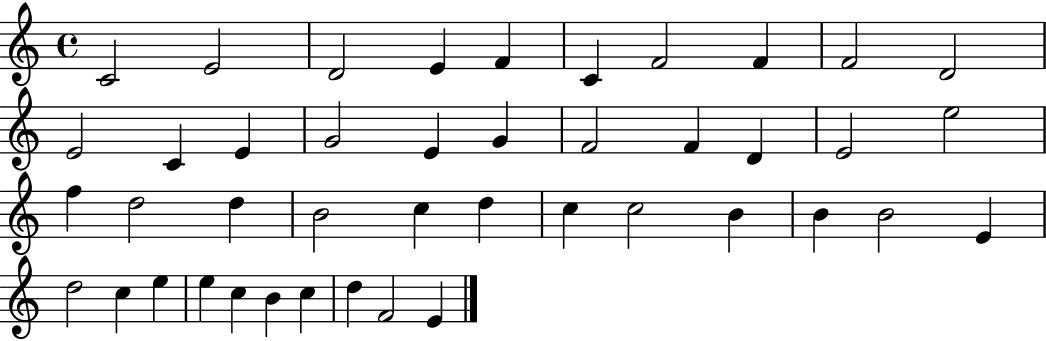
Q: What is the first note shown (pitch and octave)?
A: C4